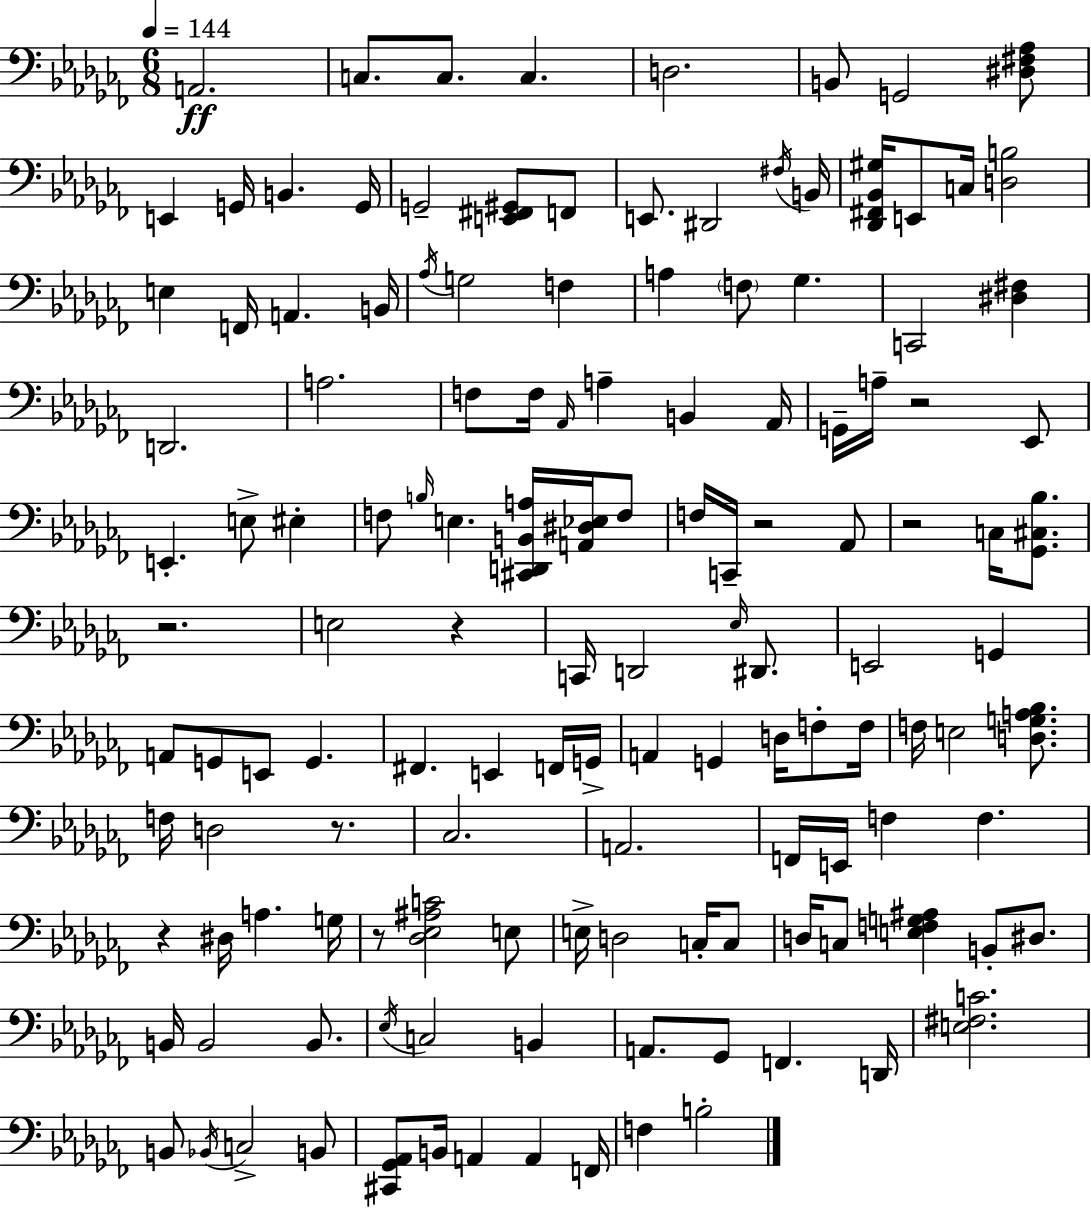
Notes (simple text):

A2/h. C3/e. C3/e. C3/q. D3/h. B2/e G2/h [D#3,F#3,Ab3]/e E2/q G2/s B2/q. G2/s G2/h [E2,F#2,G#2]/e F2/e E2/e. D#2/h {F#3/s} B2/s [Db2,F#2,Bb2,G#3]/s E2/e C3/s [D3,B3]/h E3/q F2/s A2/q. B2/s {Ab3/s} G3/h F3/q A3/q F3/e Gb3/q. C2/h [D#3,F#3]/q D2/h. A3/h. F3/e F3/s {Ab2/s} A3/q B2/q Ab2/s G2/s A3/s R/h Eb2/e E2/q. E3/e E#3/q F3/e {B3/s} E3/q. [C#2,D2,B2,A3]/s [A2,D#3,Eb3]/s F3/e F3/s C2/s R/h Ab2/e R/h C3/s [Gb2,C#3,Bb3]/e. R/h. E3/h R/q C2/s D2/h {Eb3/s} D#2/e. E2/h G2/q A2/e G2/e E2/e G2/q. F#2/q. E2/q F2/s G2/s A2/q G2/q D3/s F3/e F3/s F3/s E3/h [D3,G3,A3,Bb3]/e. F3/s D3/h R/e. Cb3/h. A2/h. F2/s E2/s F3/q F3/q. R/q D#3/s A3/q. G3/s R/e [Db3,Eb3,A#3,C4]/h E3/e E3/s D3/h C3/s C3/e D3/s C3/e [E3,F3,G3,A#3]/q B2/e D#3/e. B2/s B2/h B2/e. {Eb3/s} C3/h B2/q A2/e. Gb2/e F2/q. D2/s [E3,F#3,C4]/h. B2/e {Bb2/s} C3/h B2/e [C#2,Gb2,Ab2]/e B2/s A2/q A2/q F2/s F3/q B3/h